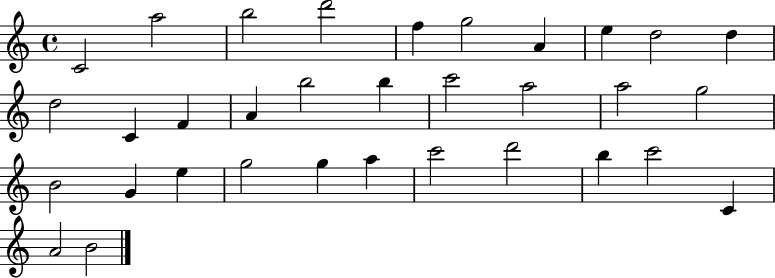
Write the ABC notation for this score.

X:1
T:
M:C
L:1/8
K:C
C4 a4 | b4 d'4 | f2 g4 A2 | e2 d4 d2 |
d4 C2 F2 | A2 b4 b2 | c'4 a4 | a4 g4 |
B4 G2 e2 | g4 g2 a2 | c'4 d'4 | b2 c'4 C2 |
A4 B4 |]